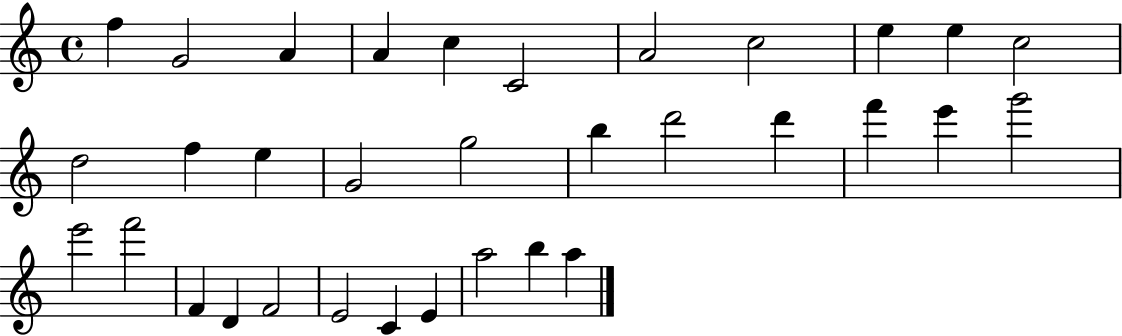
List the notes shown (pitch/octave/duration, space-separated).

F5/q G4/h A4/q A4/q C5/q C4/h A4/h C5/h E5/q E5/q C5/h D5/h F5/q E5/q G4/h G5/h B5/q D6/h D6/q F6/q E6/q G6/h E6/h F6/h F4/q D4/q F4/h E4/h C4/q E4/q A5/h B5/q A5/q